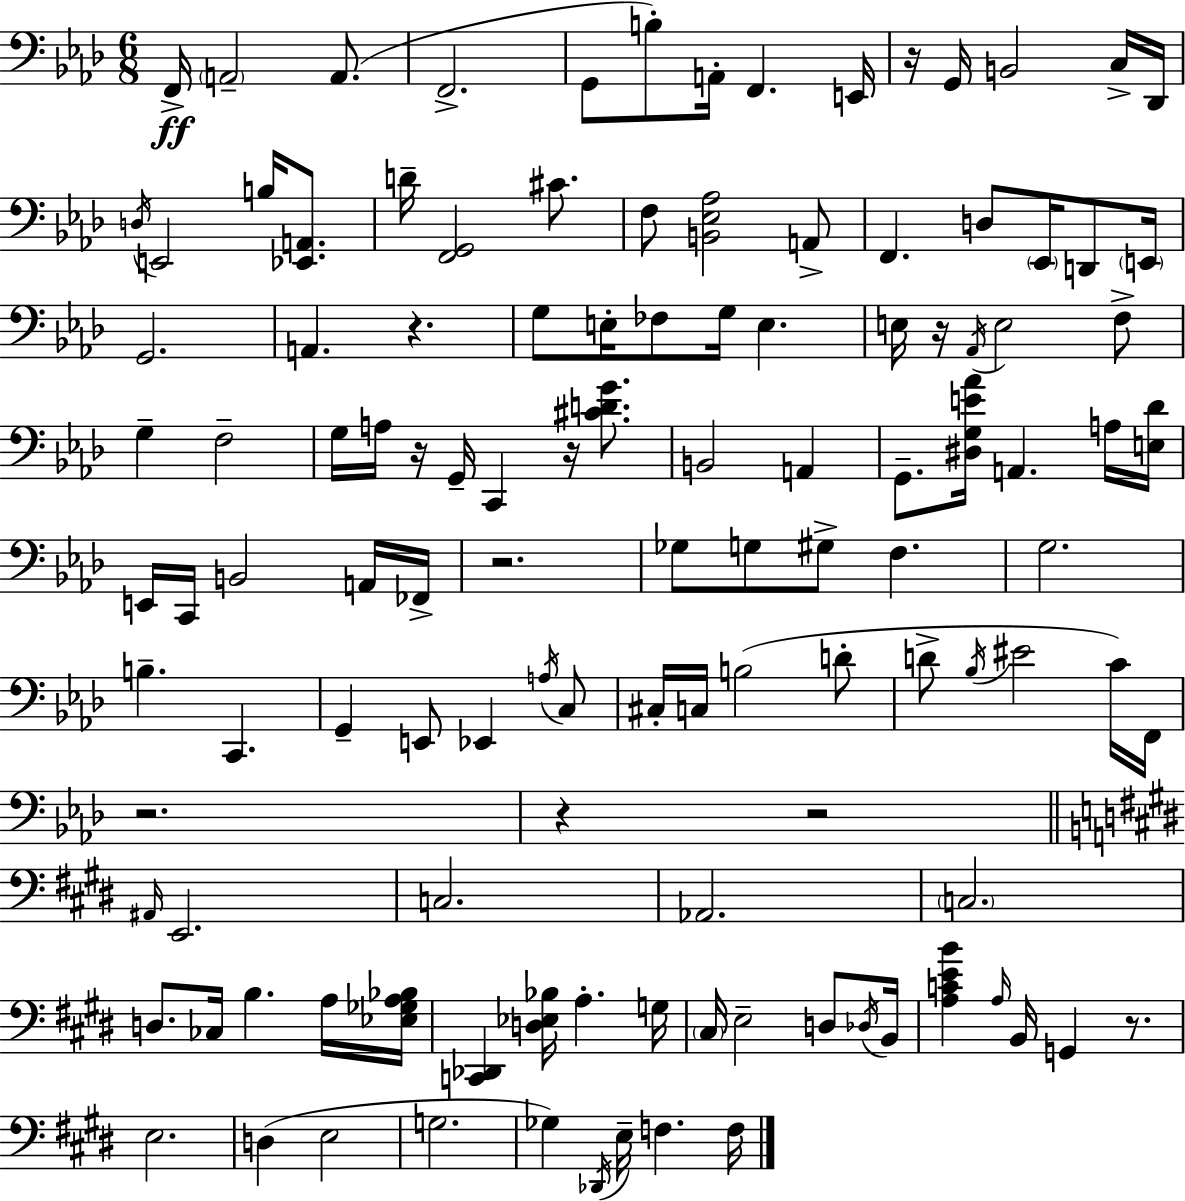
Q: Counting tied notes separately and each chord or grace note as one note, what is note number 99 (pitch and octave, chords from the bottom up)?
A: [A3,C4,E4,B4]